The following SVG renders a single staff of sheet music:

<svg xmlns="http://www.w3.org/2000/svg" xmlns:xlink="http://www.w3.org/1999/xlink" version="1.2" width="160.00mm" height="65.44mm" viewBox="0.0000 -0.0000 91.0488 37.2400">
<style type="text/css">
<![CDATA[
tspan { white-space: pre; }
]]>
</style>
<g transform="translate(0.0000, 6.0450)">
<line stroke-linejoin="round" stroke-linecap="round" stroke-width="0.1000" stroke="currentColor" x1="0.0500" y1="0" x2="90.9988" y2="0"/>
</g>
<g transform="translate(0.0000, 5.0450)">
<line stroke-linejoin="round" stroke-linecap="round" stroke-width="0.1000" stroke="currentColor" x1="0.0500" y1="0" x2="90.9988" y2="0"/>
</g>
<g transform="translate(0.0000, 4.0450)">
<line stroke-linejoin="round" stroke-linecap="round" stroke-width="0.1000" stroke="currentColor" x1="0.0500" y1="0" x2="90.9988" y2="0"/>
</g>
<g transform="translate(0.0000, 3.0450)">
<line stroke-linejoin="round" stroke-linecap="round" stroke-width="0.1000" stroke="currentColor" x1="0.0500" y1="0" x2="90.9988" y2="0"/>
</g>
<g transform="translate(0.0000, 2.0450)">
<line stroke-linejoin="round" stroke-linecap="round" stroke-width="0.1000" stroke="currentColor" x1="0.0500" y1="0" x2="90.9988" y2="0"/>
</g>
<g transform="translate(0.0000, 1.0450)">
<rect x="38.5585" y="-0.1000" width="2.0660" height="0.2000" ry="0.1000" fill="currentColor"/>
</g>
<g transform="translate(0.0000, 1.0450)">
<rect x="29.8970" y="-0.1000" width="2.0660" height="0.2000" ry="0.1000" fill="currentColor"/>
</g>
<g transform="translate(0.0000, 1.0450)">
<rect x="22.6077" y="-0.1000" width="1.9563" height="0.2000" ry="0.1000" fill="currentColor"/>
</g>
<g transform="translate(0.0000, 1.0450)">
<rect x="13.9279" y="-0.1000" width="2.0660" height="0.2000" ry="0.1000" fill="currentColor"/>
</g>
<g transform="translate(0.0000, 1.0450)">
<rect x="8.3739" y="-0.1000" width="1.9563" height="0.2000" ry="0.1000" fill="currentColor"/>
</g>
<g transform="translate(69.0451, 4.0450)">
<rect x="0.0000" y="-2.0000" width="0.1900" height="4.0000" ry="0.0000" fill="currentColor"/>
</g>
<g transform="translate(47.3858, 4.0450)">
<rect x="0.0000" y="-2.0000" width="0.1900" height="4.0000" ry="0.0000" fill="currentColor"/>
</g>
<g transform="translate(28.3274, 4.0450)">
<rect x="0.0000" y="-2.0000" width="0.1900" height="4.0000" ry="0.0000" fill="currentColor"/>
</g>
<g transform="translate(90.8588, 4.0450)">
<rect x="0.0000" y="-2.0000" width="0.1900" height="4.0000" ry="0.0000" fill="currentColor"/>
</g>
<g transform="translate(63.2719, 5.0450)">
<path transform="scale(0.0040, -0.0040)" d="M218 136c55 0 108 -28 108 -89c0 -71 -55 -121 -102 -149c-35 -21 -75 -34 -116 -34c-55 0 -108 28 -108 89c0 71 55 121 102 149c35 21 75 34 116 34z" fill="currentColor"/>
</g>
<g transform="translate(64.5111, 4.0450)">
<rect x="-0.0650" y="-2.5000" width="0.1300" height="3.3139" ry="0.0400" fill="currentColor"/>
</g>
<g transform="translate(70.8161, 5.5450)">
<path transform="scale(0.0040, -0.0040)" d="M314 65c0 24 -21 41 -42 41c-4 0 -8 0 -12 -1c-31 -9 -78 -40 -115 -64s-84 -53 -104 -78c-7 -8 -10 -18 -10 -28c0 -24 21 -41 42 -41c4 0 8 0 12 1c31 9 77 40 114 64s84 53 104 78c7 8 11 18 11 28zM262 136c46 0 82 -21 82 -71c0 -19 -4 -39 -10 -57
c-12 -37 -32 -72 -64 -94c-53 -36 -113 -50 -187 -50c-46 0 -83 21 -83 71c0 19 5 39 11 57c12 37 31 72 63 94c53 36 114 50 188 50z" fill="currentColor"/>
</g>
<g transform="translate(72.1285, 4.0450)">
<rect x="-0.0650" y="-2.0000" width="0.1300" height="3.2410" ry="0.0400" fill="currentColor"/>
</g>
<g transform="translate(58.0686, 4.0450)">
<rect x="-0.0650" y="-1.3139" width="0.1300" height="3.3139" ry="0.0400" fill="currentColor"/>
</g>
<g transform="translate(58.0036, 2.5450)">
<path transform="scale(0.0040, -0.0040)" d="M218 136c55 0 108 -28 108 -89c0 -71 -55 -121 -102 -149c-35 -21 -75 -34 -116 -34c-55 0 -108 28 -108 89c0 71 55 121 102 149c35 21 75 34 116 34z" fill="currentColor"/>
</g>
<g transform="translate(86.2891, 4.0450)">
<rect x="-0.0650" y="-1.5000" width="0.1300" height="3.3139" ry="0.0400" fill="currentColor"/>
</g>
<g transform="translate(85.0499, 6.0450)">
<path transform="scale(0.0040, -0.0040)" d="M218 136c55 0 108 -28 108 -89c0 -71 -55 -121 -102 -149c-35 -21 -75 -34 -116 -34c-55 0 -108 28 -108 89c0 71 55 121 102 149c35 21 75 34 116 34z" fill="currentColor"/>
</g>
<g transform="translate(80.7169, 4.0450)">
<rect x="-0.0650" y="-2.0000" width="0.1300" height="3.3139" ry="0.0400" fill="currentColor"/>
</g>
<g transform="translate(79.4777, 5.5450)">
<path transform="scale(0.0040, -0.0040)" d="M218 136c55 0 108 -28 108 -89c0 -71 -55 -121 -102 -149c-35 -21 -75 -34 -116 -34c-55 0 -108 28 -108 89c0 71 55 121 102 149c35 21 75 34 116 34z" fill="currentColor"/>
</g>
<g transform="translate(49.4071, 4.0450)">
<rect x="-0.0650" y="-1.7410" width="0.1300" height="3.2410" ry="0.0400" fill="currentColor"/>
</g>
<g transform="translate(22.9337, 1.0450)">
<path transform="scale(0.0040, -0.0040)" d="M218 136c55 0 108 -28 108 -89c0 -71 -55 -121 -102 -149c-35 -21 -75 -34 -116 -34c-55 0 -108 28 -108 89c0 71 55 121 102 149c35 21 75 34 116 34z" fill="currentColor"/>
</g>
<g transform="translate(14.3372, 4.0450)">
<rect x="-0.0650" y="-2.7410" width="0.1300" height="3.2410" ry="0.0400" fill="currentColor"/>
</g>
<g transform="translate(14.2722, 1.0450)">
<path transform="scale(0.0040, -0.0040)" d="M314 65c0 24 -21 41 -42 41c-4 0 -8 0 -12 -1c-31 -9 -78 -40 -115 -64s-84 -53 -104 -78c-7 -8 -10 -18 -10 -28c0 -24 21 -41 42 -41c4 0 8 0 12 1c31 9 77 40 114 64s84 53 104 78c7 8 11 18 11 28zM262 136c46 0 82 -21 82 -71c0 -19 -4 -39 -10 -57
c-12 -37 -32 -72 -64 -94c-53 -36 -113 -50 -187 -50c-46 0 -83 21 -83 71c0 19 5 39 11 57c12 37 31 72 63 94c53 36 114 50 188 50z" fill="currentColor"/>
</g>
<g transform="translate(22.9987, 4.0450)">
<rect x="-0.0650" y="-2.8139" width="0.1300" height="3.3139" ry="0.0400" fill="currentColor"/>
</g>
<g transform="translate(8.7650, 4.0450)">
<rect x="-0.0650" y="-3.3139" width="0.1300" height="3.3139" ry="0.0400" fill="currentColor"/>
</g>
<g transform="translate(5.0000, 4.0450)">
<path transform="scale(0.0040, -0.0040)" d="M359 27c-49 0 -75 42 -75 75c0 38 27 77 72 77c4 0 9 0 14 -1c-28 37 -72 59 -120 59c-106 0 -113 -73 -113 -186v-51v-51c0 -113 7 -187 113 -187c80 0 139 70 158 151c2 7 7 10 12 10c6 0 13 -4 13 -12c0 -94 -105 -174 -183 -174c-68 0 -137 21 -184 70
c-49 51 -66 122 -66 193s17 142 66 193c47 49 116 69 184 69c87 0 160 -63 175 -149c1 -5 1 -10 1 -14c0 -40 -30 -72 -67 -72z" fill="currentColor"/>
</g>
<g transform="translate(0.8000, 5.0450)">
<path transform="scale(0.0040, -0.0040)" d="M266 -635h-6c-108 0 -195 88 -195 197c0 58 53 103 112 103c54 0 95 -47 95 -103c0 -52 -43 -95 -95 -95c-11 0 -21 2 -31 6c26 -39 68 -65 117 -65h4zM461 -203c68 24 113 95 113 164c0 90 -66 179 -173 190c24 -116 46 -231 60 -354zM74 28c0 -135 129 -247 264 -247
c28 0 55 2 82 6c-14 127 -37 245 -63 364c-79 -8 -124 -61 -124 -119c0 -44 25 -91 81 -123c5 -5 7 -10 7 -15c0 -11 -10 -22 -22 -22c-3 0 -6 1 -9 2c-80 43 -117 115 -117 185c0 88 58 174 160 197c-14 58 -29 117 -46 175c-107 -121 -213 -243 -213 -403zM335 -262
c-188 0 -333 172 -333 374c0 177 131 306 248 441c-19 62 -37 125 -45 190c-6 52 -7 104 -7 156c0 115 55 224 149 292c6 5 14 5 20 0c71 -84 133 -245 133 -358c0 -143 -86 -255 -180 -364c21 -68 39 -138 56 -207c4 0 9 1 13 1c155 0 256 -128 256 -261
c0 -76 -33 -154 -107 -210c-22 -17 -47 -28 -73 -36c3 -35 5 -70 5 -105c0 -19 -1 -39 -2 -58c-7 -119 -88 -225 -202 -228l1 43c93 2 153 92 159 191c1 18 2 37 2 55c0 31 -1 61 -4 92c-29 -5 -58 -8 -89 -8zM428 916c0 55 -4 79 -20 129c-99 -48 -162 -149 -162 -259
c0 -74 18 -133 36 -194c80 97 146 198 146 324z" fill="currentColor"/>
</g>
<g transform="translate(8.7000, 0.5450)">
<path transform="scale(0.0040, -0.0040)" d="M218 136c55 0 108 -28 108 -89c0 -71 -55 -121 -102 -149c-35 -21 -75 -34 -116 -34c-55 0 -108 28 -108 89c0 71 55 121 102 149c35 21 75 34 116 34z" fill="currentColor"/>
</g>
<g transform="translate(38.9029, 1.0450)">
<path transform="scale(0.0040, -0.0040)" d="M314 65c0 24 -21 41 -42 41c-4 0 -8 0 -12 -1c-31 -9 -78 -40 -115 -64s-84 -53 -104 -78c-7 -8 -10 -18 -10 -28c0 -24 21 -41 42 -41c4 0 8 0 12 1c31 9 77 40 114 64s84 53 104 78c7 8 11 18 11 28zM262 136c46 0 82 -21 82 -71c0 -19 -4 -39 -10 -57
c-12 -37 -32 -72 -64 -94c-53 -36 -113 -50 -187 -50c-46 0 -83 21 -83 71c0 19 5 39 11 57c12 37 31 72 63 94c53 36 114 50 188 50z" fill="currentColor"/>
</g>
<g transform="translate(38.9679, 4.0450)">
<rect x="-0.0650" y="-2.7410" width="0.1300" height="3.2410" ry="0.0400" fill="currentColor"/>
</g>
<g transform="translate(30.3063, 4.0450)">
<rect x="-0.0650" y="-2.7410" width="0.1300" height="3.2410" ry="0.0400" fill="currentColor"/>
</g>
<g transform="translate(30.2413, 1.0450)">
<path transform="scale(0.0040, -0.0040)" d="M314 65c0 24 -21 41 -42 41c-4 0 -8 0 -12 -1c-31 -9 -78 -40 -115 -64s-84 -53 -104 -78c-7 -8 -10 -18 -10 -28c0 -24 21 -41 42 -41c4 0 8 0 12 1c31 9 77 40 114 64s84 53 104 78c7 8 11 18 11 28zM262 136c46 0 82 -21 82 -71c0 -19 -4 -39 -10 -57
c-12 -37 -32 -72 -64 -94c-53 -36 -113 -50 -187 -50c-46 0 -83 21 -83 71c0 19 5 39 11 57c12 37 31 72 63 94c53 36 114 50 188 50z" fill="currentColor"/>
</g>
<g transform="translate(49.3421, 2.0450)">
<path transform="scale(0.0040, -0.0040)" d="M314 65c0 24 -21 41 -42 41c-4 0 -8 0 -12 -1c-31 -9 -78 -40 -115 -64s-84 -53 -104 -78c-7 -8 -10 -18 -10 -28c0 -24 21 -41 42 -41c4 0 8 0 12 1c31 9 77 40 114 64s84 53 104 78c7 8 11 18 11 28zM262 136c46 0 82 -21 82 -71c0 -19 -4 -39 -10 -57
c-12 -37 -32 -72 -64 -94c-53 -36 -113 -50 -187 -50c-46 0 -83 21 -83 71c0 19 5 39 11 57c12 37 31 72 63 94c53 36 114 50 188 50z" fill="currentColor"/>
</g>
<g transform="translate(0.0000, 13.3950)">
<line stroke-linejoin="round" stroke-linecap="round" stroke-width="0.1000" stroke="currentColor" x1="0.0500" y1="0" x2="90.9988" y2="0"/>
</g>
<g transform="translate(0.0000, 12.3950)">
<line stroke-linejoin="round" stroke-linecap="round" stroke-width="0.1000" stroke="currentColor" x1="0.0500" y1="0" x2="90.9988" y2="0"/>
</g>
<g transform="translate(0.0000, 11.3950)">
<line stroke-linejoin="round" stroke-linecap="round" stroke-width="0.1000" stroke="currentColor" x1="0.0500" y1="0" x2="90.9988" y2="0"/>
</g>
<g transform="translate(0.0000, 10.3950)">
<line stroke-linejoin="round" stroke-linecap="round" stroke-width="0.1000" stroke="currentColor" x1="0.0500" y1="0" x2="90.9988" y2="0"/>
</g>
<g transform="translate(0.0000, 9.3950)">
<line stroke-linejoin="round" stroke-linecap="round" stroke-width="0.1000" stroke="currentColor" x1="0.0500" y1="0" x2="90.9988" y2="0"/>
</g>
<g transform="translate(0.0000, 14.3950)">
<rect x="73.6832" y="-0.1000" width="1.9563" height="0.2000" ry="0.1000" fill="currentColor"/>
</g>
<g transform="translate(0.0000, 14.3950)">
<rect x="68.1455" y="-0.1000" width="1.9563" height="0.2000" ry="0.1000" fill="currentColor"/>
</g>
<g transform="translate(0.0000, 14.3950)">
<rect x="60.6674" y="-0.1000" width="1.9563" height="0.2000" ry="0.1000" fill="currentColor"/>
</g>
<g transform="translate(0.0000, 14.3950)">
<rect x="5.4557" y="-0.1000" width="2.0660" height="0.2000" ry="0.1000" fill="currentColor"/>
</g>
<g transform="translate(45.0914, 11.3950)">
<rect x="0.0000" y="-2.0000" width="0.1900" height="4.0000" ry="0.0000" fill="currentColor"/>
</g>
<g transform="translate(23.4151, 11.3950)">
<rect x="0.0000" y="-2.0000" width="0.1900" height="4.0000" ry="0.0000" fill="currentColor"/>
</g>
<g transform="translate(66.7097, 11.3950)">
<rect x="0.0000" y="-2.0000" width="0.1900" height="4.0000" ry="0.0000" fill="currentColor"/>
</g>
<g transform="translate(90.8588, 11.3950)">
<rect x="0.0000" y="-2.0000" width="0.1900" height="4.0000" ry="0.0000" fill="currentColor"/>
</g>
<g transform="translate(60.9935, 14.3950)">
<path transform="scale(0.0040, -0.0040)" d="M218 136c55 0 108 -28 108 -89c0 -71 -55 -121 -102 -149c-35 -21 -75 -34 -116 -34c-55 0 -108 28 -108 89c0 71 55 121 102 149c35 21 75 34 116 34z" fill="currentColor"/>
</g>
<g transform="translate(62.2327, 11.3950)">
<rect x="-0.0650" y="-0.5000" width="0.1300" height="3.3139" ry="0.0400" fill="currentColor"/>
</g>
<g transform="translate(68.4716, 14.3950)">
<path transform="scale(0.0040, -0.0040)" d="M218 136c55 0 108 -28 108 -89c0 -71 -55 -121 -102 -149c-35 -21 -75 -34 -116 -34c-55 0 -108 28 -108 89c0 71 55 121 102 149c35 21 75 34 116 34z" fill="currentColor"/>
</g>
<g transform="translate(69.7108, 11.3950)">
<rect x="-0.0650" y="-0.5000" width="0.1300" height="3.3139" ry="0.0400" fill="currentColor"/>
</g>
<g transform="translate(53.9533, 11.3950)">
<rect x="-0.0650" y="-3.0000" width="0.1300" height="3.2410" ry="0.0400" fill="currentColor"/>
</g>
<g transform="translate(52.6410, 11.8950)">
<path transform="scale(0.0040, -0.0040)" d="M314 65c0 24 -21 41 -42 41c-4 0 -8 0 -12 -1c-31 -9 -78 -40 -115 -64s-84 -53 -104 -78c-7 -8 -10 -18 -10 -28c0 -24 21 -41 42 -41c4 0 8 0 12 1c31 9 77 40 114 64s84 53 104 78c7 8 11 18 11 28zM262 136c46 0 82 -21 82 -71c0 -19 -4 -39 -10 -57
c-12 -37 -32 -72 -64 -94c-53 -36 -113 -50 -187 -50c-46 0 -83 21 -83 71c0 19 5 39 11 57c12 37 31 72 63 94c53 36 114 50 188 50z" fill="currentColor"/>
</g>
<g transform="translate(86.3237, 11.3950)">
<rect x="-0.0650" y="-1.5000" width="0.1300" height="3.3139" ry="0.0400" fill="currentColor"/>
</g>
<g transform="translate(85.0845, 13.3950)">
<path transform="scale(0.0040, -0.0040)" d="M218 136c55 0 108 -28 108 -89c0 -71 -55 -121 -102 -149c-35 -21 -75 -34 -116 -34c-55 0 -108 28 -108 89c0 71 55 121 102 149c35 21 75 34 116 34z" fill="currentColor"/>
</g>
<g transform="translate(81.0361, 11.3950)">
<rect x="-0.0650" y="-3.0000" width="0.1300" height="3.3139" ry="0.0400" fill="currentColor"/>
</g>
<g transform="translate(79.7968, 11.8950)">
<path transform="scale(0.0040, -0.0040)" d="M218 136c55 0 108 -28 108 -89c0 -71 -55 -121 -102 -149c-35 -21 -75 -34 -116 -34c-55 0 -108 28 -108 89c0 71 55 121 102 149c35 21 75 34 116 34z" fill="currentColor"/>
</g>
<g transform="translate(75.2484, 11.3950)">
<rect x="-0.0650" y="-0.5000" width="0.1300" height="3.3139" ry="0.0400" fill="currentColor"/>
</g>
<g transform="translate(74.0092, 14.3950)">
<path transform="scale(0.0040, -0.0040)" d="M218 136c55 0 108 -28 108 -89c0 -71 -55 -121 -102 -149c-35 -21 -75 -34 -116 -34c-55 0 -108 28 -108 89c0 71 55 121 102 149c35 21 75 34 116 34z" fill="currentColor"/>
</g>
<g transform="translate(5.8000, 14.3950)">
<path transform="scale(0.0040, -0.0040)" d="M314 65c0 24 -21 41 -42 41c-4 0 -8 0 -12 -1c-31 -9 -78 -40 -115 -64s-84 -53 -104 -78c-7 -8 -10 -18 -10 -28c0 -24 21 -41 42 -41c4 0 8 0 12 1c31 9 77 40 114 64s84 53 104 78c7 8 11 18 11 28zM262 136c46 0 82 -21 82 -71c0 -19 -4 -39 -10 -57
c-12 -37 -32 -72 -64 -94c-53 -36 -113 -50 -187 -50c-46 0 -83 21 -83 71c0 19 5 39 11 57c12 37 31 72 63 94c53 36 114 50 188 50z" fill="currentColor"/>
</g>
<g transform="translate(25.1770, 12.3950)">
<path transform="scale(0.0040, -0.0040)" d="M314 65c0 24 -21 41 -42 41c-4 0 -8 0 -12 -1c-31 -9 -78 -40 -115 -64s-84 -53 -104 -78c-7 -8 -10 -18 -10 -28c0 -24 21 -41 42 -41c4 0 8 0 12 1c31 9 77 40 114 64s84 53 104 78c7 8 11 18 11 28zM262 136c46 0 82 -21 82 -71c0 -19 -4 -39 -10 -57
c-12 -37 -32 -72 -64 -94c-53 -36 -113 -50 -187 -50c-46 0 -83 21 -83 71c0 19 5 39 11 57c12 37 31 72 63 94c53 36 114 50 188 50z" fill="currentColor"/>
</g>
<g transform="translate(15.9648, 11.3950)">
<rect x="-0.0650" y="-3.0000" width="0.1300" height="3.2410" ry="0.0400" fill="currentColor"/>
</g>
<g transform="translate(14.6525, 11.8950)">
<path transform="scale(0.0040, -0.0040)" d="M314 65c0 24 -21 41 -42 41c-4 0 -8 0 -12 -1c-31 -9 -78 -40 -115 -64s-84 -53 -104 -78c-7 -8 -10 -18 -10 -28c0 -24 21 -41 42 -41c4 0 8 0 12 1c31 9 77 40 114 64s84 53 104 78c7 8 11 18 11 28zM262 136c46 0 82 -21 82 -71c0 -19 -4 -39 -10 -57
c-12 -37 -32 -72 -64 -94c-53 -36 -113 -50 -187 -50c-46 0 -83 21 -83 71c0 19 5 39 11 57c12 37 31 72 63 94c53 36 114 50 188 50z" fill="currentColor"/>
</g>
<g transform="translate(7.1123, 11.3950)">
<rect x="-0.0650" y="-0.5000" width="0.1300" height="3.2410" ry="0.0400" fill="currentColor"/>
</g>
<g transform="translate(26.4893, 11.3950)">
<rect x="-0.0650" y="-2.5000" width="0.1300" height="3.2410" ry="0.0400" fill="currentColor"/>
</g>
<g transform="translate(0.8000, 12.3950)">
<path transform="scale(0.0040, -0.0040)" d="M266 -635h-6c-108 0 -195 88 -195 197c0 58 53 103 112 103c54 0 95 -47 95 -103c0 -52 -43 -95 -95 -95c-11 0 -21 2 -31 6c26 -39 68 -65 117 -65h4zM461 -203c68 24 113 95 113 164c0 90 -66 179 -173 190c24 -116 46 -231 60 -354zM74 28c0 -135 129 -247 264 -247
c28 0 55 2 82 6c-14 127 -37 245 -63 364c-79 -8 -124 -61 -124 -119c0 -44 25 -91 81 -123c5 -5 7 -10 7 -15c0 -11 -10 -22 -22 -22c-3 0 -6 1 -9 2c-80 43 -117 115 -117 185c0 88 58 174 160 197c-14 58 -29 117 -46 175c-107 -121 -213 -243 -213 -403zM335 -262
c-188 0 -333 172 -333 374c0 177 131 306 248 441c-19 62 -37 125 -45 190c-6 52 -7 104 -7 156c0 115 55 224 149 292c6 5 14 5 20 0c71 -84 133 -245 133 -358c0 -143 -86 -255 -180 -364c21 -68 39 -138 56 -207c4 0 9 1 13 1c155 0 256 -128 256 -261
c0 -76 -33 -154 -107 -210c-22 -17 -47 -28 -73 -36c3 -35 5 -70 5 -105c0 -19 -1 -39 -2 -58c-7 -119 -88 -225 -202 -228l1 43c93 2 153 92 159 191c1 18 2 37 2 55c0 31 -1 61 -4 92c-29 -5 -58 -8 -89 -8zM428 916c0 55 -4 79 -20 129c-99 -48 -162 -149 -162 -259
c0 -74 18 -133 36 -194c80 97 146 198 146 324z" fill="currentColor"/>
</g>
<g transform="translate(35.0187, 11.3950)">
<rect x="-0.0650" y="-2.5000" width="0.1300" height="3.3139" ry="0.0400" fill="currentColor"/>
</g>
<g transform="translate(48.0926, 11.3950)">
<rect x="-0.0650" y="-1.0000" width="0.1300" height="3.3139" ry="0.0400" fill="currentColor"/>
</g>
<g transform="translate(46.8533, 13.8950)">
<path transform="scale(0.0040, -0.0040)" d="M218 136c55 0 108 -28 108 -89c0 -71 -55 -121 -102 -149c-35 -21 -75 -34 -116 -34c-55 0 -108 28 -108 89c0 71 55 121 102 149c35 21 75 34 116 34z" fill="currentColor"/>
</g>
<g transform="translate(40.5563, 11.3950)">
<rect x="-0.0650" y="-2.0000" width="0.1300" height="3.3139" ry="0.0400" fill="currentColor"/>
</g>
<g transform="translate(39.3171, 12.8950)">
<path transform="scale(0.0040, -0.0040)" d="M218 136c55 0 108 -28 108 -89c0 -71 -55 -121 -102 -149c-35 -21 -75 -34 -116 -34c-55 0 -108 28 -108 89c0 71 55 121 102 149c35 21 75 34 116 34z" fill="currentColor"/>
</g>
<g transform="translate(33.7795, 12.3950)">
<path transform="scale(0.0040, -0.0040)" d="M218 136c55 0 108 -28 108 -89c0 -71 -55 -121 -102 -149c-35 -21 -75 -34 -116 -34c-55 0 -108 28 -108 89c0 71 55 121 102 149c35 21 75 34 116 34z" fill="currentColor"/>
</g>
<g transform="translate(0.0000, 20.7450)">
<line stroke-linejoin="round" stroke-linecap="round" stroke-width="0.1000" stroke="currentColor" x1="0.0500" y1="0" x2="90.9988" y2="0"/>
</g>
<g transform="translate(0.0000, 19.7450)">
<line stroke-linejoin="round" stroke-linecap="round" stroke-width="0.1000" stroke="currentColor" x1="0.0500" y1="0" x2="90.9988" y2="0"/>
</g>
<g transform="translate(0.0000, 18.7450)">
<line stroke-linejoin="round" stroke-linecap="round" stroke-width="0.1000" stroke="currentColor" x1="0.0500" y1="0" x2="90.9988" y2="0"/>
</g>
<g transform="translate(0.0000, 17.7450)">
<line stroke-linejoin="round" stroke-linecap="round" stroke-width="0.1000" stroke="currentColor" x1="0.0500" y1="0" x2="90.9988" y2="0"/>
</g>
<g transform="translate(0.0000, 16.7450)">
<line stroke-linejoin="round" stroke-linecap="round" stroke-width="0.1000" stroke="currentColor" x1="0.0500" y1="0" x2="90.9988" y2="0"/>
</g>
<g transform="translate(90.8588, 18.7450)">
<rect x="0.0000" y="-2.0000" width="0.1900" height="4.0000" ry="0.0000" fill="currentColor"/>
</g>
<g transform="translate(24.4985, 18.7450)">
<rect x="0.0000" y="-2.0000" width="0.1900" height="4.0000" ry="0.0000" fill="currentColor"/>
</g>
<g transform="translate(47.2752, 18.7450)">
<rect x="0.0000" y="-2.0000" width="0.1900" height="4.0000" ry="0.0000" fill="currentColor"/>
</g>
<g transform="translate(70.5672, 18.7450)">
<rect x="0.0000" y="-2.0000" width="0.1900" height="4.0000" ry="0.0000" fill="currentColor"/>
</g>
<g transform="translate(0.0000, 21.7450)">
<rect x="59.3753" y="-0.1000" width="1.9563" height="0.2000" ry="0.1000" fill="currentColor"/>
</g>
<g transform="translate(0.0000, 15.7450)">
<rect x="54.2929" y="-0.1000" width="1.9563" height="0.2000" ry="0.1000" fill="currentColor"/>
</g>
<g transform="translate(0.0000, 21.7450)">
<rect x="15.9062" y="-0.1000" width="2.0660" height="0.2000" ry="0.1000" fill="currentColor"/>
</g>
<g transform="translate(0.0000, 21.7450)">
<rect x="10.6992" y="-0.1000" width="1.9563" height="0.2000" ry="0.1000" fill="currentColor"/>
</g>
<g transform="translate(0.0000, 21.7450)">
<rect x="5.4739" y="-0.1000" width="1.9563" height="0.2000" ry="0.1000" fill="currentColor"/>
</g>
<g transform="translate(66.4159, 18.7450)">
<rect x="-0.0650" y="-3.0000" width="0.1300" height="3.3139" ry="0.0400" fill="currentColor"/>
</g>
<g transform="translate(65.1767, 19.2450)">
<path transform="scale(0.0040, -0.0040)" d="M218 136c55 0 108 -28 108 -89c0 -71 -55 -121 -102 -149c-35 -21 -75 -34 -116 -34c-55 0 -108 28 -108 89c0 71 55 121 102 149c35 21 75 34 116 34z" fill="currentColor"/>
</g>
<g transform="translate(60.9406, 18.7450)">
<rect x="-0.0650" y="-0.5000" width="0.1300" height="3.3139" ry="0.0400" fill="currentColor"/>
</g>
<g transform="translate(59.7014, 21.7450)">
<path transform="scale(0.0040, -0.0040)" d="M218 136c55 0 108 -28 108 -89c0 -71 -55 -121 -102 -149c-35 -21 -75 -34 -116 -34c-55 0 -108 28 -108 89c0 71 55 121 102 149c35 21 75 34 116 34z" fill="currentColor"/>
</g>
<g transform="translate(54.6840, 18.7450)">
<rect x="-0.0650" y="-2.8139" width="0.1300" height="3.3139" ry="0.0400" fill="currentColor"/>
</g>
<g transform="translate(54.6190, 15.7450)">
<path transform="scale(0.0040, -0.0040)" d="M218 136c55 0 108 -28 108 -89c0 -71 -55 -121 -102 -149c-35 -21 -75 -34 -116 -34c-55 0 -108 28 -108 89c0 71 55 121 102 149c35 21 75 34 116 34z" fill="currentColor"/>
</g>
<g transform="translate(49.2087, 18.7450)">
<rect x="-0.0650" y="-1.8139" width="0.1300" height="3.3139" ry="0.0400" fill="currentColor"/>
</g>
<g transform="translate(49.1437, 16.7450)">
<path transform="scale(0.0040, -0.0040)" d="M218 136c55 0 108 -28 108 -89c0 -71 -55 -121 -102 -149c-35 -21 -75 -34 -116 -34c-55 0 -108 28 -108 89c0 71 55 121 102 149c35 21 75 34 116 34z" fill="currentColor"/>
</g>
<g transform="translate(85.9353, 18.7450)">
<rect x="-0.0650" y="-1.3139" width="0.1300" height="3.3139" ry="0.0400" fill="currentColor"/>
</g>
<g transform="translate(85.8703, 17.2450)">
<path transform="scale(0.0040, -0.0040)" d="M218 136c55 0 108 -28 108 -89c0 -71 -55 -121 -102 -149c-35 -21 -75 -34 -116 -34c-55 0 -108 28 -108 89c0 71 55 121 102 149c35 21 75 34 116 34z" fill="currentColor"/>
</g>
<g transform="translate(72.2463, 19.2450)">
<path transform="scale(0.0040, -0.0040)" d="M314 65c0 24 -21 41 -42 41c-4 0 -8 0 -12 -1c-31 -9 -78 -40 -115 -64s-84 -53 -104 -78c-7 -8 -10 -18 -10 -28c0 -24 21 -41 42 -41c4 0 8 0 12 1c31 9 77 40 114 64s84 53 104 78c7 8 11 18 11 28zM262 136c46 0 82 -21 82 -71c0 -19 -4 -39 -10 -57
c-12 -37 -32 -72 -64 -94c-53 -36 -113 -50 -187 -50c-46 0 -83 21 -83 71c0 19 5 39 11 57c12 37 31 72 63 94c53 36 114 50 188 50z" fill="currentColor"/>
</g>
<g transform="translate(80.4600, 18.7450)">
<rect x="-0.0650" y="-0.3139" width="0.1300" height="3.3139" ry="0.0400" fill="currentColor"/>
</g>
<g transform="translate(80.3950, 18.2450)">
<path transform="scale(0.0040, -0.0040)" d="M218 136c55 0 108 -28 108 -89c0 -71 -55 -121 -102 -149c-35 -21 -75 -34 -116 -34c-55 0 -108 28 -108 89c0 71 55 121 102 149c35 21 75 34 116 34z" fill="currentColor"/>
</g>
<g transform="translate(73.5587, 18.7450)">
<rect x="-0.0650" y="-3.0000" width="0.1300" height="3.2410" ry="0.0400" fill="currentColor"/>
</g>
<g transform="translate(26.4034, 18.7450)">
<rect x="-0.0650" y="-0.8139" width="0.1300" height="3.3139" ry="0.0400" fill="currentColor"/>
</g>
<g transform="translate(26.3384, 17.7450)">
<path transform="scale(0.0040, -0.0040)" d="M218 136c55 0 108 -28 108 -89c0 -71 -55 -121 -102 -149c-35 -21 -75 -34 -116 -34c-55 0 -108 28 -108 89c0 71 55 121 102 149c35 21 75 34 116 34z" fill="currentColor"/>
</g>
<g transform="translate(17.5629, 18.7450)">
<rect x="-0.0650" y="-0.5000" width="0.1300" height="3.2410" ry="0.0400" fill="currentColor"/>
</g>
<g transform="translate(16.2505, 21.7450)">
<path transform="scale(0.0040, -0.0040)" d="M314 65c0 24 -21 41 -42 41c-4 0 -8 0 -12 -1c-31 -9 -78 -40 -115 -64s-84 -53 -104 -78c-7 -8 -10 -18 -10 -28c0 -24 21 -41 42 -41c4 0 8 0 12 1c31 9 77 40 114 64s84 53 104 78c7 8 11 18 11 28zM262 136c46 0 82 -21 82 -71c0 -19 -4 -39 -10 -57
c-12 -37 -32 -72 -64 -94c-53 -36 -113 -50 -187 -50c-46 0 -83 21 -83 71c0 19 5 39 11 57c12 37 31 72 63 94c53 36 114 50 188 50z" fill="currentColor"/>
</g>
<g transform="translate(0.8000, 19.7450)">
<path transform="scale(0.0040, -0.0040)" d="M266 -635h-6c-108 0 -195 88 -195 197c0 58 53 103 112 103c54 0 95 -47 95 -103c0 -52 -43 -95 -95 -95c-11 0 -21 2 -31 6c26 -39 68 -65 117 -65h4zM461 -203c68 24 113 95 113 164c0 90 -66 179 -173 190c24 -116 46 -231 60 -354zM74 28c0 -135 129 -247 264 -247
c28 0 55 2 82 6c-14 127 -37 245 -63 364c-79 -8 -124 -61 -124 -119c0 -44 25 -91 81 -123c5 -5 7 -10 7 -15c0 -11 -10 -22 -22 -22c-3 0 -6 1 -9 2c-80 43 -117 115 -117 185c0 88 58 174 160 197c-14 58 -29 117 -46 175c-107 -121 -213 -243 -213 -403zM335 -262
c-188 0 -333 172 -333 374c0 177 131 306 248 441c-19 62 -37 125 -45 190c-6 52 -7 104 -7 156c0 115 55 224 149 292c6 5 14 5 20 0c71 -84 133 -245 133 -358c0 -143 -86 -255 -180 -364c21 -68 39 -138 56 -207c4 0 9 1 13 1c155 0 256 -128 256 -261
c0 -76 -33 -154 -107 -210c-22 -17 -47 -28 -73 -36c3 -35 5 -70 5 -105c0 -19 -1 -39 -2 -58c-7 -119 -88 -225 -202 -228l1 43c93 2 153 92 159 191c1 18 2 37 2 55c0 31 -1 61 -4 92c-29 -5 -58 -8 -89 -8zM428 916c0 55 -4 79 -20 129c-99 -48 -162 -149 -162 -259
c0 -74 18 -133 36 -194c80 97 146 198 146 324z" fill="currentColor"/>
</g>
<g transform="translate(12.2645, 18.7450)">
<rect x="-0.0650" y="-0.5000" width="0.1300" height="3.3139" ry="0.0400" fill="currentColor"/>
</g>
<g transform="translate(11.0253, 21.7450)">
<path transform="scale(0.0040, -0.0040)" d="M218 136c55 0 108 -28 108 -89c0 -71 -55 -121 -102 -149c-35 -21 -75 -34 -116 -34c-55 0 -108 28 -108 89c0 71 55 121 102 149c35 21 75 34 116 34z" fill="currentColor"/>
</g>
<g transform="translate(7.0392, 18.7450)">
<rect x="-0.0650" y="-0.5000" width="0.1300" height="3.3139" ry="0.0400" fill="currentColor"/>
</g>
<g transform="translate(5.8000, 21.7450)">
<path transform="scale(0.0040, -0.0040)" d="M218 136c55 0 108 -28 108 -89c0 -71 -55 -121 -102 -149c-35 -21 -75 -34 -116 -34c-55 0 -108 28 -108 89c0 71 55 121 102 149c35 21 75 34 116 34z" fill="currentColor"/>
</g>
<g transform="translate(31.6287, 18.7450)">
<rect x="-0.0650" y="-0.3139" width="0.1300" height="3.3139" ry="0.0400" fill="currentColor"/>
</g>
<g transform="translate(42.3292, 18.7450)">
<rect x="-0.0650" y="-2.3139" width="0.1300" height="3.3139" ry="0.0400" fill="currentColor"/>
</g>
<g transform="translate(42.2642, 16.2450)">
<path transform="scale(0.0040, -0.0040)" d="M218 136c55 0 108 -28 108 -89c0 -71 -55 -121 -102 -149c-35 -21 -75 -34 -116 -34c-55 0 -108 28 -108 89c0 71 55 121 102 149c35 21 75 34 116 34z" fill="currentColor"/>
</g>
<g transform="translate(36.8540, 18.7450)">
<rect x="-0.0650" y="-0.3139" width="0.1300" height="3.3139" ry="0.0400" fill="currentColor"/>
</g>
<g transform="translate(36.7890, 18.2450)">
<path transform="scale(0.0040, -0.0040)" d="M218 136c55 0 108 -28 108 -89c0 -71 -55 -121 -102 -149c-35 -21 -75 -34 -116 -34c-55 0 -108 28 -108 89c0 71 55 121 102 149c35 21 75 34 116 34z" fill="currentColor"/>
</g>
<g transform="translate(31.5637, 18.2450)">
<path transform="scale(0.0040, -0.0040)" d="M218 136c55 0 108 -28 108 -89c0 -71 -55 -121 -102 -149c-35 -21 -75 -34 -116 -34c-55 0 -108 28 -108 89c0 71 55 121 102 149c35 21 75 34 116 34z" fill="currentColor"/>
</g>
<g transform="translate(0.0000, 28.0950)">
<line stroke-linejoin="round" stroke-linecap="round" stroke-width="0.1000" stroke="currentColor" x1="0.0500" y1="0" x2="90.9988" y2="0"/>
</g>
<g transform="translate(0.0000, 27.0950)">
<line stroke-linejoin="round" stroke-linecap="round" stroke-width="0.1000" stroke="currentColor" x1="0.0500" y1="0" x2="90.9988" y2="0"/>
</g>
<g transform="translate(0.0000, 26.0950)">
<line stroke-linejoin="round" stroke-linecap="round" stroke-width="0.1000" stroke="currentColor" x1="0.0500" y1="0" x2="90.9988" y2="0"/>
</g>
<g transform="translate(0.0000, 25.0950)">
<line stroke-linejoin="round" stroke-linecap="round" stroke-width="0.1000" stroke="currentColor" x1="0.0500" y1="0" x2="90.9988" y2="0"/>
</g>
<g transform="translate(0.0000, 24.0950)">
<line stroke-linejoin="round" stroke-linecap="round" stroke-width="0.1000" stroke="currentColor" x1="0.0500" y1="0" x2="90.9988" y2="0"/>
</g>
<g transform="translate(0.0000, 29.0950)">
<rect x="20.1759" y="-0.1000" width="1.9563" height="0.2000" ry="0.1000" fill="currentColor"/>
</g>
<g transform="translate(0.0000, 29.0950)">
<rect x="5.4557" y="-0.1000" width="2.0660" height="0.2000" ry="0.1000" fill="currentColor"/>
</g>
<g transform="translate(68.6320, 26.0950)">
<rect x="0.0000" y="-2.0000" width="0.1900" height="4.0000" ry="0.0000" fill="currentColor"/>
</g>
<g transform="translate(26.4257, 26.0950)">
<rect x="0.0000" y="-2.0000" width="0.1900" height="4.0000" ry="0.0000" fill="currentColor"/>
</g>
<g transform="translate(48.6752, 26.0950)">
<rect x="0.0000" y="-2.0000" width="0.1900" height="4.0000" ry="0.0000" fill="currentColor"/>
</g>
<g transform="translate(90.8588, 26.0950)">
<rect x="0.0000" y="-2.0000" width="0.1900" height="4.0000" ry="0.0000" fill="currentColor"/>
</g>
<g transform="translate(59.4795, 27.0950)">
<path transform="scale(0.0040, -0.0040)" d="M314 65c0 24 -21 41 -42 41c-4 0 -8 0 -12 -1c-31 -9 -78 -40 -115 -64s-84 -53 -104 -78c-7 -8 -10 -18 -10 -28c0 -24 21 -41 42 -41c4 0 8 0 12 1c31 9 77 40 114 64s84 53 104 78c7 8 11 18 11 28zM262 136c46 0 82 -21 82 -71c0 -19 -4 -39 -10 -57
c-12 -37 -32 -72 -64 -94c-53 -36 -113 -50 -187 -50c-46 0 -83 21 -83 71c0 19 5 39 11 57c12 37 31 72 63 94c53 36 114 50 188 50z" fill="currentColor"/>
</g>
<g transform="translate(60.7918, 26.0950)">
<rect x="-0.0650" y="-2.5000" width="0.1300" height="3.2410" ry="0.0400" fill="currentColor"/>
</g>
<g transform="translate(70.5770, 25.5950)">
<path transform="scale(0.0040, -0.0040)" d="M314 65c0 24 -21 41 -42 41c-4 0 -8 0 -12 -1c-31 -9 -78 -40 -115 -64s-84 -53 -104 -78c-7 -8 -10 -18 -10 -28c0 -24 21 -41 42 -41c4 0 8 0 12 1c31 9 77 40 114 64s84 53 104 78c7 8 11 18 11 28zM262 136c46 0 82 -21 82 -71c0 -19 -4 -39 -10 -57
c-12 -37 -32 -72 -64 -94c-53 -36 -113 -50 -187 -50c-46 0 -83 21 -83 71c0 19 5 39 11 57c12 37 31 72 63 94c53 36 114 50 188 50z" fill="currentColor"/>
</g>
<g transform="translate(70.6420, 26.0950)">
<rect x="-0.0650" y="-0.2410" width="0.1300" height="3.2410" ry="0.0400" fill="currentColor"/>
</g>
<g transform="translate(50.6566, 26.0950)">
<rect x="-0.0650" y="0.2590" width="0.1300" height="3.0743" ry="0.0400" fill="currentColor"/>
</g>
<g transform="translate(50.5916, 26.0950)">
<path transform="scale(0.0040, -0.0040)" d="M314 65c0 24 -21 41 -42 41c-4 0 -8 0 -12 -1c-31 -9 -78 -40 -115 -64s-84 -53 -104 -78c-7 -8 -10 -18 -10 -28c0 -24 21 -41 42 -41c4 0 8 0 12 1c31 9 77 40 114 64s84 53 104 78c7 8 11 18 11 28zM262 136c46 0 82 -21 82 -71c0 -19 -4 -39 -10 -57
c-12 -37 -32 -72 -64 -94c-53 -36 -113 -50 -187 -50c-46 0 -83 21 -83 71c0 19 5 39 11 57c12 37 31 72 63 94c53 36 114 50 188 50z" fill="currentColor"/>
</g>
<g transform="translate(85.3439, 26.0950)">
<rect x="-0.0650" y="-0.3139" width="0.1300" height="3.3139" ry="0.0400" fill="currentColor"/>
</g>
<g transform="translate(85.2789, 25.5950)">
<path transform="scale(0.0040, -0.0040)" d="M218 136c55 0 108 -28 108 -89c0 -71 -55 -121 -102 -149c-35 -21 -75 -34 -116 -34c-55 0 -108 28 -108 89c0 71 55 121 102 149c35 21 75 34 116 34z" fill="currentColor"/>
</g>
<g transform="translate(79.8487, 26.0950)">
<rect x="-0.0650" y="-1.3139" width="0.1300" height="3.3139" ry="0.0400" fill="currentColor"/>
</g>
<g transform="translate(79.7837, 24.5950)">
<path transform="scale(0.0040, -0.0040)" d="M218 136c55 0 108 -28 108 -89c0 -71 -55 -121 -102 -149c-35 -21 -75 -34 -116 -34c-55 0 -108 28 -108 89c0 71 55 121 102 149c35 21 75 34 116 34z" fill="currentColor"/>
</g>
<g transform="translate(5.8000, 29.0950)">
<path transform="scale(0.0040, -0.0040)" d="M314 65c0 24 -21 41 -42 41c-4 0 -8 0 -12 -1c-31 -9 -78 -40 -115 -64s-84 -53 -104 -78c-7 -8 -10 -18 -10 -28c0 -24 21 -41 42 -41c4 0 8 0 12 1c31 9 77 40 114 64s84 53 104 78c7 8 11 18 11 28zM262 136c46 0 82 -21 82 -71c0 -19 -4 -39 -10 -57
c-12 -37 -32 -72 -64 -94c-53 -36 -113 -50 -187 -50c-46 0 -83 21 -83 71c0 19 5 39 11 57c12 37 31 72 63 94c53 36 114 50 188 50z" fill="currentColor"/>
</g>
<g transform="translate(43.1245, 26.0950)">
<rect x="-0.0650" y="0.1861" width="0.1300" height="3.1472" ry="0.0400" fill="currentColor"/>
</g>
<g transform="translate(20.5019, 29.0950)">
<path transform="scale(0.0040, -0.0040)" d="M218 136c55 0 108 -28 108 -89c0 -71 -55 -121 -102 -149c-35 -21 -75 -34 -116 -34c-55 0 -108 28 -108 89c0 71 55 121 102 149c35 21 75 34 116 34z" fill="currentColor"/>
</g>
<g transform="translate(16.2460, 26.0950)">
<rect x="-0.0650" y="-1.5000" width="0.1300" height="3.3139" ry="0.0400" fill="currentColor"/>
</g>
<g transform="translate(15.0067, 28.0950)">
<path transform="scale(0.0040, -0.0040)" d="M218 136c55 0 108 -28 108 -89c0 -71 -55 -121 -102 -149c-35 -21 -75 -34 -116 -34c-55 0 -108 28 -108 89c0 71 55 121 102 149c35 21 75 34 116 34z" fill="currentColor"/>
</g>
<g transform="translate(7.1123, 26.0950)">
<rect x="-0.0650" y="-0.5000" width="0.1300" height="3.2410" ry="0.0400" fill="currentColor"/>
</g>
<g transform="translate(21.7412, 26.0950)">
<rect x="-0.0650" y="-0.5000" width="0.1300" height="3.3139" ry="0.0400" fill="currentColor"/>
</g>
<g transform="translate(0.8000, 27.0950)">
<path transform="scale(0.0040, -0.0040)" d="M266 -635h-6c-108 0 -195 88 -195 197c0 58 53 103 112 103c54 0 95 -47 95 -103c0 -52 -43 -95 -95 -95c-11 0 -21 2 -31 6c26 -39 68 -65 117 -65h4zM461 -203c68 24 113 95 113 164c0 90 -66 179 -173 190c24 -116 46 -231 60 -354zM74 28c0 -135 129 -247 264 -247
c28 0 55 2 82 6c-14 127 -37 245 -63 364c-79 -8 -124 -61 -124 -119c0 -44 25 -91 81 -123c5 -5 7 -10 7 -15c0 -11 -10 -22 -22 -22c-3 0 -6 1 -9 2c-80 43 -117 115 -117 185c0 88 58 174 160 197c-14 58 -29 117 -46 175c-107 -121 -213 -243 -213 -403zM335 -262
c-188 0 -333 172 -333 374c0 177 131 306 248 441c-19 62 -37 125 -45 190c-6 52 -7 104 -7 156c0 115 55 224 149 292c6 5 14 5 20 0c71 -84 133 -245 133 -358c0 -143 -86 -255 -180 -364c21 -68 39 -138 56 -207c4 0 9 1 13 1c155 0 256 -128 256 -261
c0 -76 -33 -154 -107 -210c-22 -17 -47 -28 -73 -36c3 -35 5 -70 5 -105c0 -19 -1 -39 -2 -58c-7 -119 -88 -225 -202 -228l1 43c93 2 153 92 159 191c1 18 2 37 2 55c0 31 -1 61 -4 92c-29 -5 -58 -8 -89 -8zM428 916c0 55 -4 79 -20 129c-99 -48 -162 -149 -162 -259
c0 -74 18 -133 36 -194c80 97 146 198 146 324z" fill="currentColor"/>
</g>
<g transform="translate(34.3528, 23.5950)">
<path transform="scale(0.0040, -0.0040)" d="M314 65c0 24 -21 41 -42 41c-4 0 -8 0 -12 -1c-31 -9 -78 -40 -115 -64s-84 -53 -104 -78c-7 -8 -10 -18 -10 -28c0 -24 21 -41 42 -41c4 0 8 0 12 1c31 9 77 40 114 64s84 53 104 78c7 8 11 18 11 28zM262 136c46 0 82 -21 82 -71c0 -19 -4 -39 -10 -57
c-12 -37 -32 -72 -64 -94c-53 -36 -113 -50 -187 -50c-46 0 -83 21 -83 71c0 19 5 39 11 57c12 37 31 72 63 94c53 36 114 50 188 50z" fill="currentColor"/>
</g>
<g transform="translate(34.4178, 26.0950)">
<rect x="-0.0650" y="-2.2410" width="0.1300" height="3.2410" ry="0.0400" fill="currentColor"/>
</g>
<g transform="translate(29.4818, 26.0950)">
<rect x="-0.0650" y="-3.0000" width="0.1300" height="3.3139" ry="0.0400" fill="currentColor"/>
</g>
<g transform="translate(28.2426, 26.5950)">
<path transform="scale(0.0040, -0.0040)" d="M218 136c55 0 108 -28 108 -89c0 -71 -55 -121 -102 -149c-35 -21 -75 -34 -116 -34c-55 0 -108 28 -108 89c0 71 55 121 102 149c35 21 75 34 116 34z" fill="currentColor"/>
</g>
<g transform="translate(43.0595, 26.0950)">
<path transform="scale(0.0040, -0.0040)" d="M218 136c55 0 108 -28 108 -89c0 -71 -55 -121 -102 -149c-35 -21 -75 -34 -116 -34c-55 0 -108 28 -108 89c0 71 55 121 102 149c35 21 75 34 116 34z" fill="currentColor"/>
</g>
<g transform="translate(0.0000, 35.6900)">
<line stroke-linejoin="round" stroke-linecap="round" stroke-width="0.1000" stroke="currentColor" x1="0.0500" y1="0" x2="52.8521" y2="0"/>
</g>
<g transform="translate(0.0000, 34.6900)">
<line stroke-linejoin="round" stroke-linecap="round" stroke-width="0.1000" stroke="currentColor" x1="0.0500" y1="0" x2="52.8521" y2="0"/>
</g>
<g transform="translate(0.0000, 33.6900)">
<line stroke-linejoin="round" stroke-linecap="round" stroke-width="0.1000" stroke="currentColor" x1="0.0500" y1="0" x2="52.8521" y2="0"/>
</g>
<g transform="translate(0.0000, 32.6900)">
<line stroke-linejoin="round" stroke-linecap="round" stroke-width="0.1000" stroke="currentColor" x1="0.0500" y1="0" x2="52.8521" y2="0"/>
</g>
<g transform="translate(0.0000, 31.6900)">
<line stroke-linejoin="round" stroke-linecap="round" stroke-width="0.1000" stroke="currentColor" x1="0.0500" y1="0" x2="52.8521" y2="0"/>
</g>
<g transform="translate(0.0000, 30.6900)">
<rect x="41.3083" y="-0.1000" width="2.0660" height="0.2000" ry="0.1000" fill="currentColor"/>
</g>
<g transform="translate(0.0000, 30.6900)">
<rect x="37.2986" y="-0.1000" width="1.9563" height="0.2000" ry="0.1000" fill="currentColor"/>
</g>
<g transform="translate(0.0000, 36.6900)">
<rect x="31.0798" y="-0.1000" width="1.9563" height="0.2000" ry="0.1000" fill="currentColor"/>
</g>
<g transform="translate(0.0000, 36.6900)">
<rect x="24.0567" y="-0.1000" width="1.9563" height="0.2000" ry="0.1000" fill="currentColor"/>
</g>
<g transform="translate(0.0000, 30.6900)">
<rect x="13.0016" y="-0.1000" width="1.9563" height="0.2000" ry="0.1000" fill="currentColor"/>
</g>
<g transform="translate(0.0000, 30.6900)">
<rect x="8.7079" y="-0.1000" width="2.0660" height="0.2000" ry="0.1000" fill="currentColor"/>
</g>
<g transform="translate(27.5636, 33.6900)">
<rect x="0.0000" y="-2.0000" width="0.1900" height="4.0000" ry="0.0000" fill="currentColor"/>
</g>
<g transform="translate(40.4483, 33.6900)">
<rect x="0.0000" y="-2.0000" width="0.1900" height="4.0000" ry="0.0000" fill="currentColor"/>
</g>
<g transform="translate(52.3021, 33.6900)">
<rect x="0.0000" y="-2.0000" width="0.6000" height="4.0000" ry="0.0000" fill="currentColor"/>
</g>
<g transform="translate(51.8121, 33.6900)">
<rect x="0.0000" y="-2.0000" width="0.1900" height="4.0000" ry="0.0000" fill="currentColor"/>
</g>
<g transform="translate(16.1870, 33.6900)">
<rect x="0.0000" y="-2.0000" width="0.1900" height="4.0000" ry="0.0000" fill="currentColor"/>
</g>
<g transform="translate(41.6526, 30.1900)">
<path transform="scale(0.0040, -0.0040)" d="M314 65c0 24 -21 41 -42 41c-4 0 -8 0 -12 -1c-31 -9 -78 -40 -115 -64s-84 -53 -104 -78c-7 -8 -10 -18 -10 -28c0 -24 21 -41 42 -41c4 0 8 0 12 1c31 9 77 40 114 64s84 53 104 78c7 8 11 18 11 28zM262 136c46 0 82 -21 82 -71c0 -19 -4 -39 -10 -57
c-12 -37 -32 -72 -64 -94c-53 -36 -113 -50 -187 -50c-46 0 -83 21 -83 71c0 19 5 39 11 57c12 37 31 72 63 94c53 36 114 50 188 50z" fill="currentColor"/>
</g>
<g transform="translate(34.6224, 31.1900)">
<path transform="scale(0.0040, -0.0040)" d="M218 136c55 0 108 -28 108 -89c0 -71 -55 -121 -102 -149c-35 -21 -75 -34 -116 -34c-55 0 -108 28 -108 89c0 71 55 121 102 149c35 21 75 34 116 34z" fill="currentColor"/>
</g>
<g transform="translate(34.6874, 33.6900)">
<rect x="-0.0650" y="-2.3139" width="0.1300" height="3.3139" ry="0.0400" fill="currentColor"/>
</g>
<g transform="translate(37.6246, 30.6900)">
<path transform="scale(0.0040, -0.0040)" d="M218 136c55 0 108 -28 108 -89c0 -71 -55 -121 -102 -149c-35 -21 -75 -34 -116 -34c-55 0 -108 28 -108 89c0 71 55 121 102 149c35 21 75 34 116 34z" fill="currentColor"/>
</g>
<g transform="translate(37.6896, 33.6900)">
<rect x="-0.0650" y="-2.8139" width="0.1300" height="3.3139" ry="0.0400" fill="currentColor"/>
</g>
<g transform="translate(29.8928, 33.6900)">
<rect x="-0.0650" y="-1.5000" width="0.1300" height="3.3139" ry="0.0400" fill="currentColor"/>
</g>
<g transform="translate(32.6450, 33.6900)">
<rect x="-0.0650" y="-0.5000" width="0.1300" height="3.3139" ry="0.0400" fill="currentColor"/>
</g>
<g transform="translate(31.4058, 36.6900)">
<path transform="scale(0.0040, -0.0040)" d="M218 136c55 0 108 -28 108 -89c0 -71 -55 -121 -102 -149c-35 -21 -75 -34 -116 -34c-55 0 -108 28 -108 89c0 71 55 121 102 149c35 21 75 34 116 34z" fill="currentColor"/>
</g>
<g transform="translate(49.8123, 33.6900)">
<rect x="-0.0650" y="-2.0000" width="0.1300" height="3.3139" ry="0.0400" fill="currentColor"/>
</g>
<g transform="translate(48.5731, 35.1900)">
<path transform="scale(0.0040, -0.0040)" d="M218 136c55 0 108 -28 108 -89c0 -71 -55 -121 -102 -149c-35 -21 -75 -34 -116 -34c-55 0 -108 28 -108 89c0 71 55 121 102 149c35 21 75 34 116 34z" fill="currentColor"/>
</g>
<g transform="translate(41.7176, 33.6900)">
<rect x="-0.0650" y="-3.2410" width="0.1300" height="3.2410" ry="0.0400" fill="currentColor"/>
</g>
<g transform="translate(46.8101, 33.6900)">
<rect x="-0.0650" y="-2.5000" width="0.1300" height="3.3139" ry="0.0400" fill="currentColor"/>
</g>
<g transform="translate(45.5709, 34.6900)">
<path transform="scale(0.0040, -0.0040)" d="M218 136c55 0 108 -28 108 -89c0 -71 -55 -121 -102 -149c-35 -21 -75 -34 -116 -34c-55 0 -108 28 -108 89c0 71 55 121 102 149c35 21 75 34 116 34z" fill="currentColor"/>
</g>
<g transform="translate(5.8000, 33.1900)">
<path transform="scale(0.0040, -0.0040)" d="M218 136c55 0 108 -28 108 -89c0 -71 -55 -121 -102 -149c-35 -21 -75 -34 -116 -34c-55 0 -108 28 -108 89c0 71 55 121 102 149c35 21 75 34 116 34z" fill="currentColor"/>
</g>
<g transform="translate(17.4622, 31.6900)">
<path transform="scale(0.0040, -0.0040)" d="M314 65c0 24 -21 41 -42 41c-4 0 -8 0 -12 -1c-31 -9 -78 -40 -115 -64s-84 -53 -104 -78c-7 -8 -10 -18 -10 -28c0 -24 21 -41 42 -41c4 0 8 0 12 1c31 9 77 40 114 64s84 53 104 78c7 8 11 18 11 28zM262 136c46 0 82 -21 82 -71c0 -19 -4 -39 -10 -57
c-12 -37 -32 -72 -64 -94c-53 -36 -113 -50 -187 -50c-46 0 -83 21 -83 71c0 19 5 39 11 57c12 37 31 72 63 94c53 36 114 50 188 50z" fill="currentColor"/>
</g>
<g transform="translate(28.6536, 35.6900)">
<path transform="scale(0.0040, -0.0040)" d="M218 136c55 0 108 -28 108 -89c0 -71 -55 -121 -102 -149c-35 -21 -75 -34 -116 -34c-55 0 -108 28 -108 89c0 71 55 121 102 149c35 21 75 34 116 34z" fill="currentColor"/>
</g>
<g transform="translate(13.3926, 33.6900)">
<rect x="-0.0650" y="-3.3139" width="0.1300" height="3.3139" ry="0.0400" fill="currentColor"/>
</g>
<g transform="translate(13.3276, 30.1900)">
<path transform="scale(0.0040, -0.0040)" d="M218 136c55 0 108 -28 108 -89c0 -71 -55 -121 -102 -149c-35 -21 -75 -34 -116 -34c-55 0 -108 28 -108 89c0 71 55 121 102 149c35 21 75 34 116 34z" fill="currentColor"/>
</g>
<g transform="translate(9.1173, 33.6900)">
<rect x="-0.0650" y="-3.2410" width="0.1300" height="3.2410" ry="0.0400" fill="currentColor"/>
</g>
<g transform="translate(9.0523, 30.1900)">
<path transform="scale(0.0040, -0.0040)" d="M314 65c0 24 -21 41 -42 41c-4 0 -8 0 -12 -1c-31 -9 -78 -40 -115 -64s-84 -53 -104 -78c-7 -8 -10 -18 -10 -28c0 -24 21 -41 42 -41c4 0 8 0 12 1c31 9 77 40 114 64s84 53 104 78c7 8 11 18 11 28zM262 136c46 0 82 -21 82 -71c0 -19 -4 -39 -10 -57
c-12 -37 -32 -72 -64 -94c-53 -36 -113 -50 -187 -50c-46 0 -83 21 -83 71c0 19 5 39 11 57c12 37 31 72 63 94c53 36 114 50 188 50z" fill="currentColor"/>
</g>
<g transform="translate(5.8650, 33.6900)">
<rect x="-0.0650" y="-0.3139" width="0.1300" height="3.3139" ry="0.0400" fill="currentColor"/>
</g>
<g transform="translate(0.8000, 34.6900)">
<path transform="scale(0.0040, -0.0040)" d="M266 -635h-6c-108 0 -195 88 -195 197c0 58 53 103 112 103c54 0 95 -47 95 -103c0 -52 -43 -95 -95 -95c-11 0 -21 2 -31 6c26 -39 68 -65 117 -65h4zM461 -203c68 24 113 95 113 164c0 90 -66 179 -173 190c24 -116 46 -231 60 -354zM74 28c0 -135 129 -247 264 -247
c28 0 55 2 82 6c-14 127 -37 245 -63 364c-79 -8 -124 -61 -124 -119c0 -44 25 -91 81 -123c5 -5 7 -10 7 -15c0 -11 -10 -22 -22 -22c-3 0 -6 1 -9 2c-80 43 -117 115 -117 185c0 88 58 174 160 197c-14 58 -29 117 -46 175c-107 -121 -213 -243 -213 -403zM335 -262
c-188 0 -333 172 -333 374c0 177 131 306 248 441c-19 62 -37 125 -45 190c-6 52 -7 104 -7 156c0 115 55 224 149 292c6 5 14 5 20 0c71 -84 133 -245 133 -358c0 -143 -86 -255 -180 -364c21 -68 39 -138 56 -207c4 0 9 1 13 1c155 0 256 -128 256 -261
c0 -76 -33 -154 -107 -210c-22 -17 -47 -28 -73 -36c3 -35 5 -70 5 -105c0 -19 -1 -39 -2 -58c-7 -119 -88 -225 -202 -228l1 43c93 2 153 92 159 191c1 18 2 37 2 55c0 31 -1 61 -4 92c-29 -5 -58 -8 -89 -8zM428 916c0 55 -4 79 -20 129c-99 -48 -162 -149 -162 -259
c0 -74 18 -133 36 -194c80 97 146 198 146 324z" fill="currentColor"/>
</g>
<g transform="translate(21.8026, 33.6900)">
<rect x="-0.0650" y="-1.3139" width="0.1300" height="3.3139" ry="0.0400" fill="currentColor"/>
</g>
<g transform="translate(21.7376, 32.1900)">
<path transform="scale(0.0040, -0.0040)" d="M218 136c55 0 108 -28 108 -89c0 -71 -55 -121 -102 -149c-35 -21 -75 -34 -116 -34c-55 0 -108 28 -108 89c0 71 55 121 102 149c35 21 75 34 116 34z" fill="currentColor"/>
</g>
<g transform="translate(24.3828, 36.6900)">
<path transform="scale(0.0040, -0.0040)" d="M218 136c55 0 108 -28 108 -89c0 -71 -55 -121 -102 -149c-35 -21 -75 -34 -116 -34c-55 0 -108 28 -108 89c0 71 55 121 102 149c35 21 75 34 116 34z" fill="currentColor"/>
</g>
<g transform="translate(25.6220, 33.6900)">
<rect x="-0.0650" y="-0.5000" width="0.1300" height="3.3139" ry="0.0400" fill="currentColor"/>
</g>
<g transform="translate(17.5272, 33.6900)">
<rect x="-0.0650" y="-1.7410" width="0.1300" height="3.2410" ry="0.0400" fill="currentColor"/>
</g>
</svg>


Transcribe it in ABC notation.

X:1
T:
M:C
L:1/8
K:C
b2 a4 a2 | a4 a4 | f4 e2 G2 | F4 F2 E2 |
C4 A4 | G4 G2 F2 | D2 A4 C2 | C2 C2 A2 E2 |
C2 C2 C4 | d2 c2 c2 g2 | f2 a2 C2 A2 | A4 c2 e2 |
C4 E2 C2 | A2 g4 B2 | B4 G4 | c4 e2 c2 |
c2 b4 b2 | f4 e2 C2 | E2 C2 g2 a2 | b4 G2 F2 |]